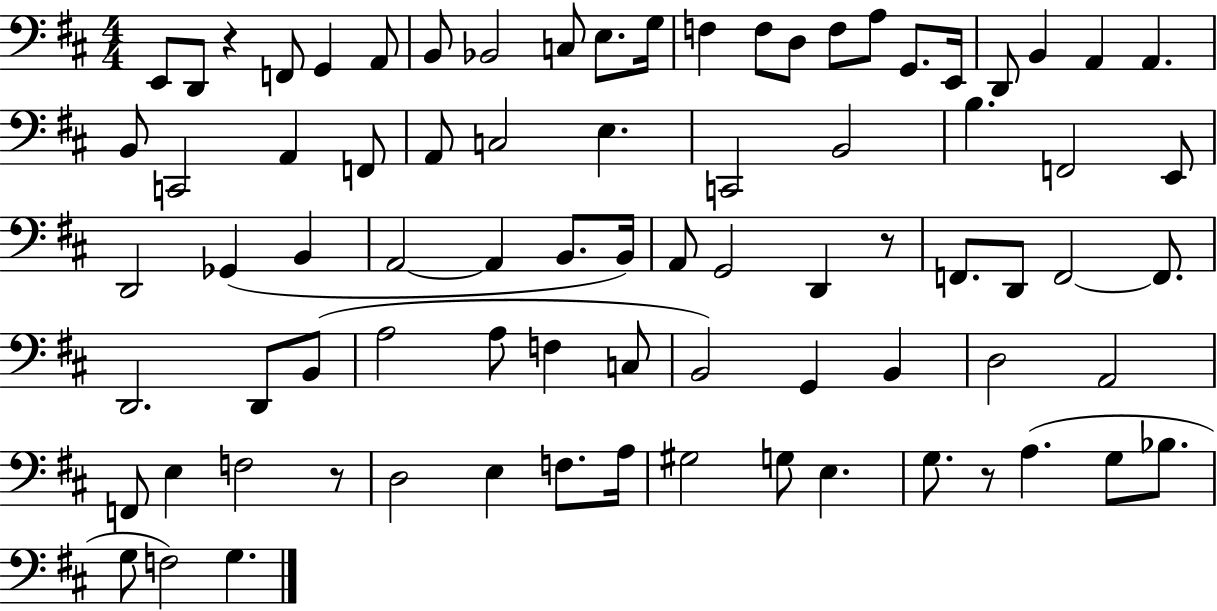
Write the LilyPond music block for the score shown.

{
  \clef bass
  \numericTimeSignature
  \time 4/4
  \key d \major
  e,8 d,8 r4 f,8 g,4 a,8 | b,8 bes,2 c8 e8. g16 | f4 f8 d8 f8 a8 g,8. e,16 | d,8 b,4 a,4 a,4. | \break b,8 c,2 a,4 f,8 | a,8 c2 e4. | c,2 b,2 | b4. f,2 e,8 | \break d,2 ges,4( b,4 | a,2~ a,4 b,8. b,16) | a,8 g,2 d,4 r8 | f,8. d,8 f,2~ f,8. | \break d,2. d,8 b,8( | a2 a8 f4 c8 | b,2) g,4 b,4 | d2 a,2 | \break f,8 e4 f2 r8 | d2 e4 f8. a16 | gis2 g8 e4. | g8. r8 a4.( g8 bes8. | \break g8 f2) g4. | \bar "|."
}